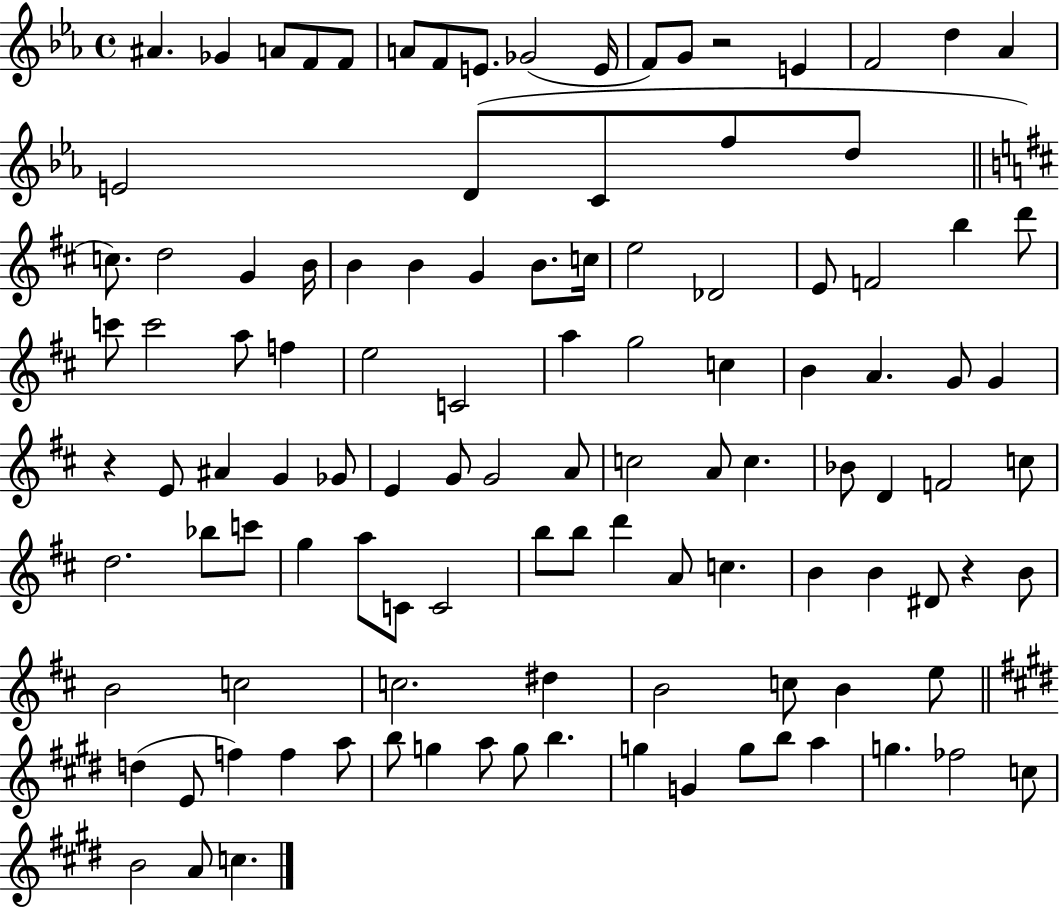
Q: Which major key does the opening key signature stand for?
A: Eb major